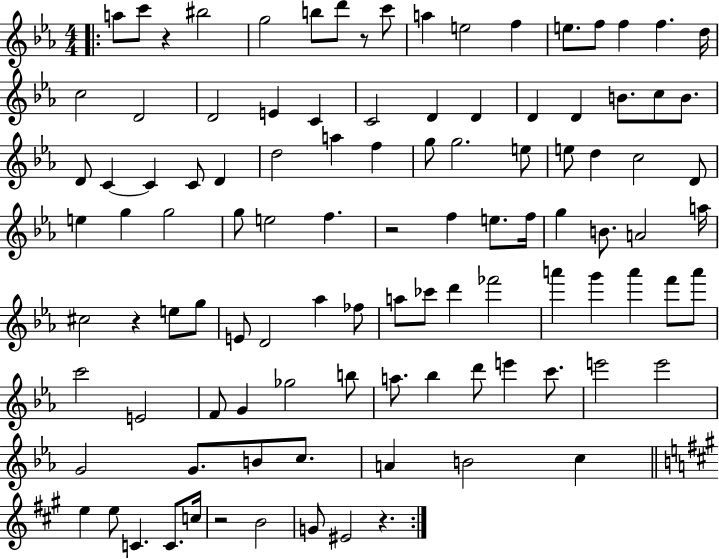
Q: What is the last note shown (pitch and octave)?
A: E#4